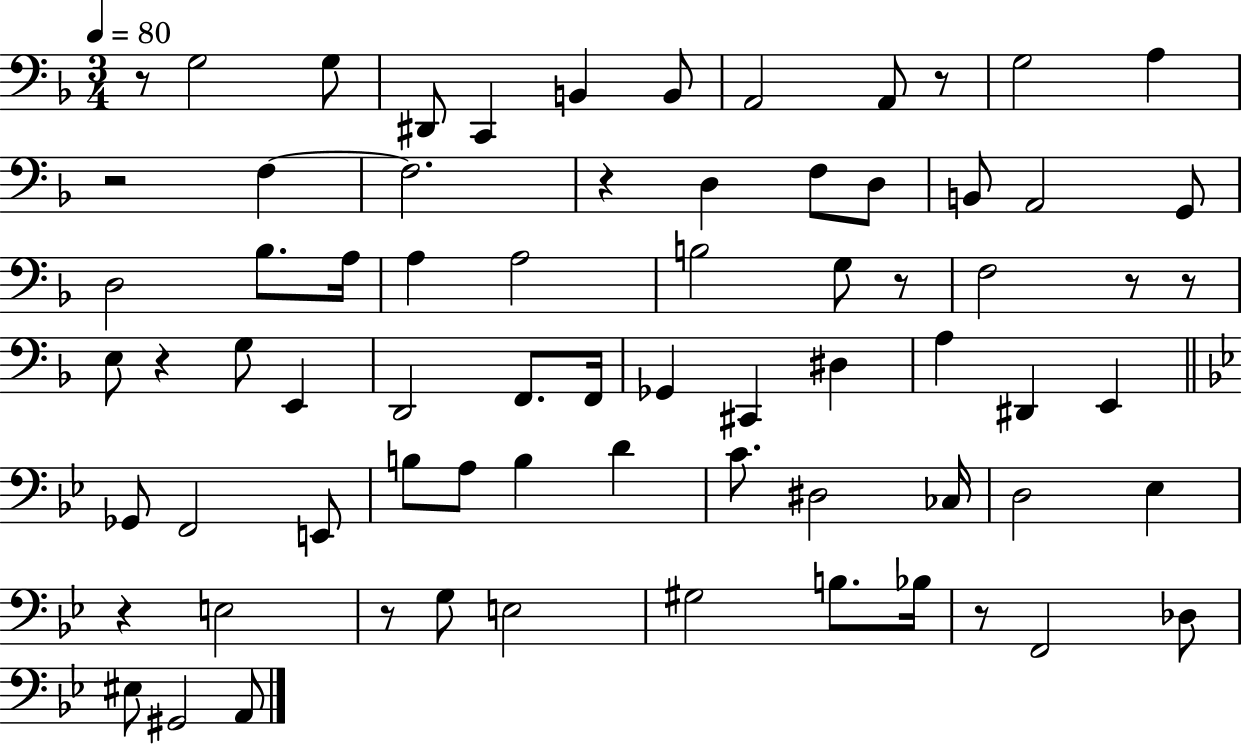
R/e G3/h G3/e D#2/e C2/q B2/q B2/e A2/h A2/e R/e G3/h A3/q R/h F3/q F3/h. R/q D3/q F3/e D3/e B2/e A2/h G2/e D3/h Bb3/e. A3/s A3/q A3/h B3/h G3/e R/e F3/h R/e R/e E3/e R/q G3/e E2/q D2/h F2/e. F2/s Gb2/q C#2/q D#3/q A3/q D#2/q E2/q Gb2/e F2/h E2/e B3/e A3/e B3/q D4/q C4/e. D#3/h Cb3/s D3/h Eb3/q R/q E3/h R/e G3/e E3/h G#3/h B3/e. Bb3/s R/e F2/h Db3/e E#3/e G#2/h A2/e